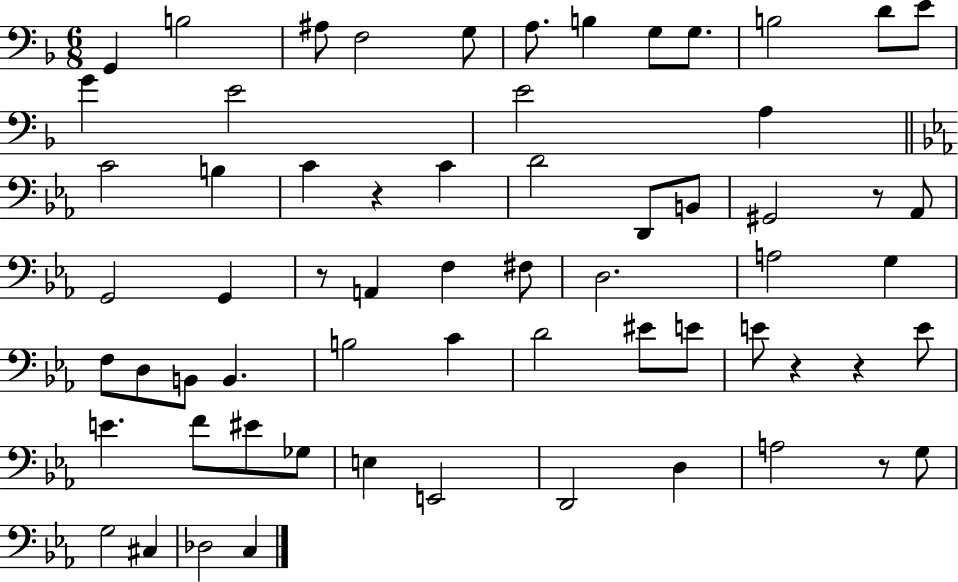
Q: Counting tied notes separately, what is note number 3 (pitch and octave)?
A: A#3